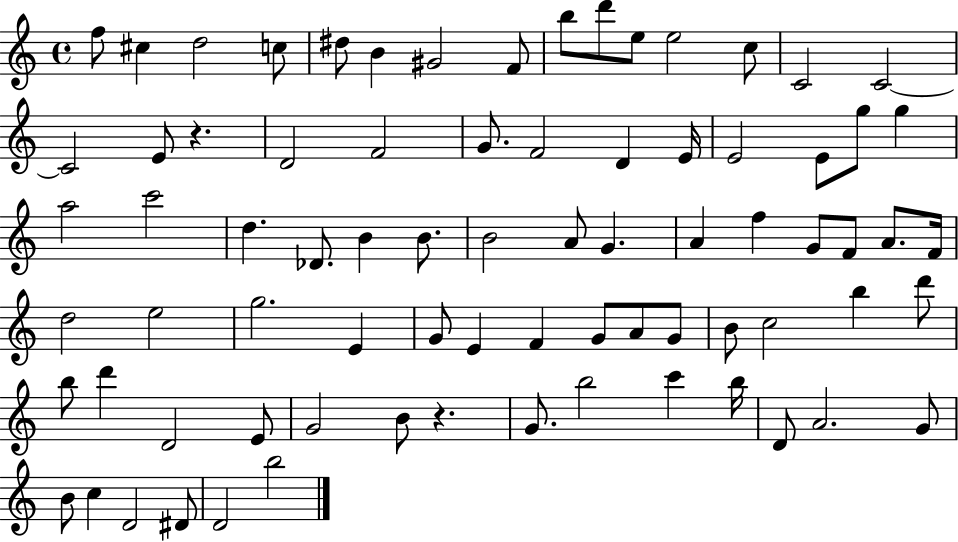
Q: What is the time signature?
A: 4/4